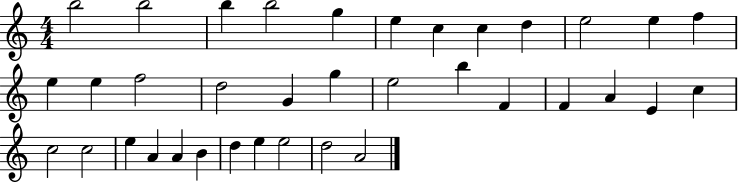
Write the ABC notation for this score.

X:1
T:
M:4/4
L:1/8
K:C
b4 b4 | b2 b4 g2 | e2 c2 c2 d2 | e4 e2 f2 |
e2 e2 f4 | d4 G2 g2 | e4 b2 F2 | F2 A2 E2 c2 |
c4 c4 | e2 A2 A2 B2 | d2 e2 e4 | d4 A4 |]